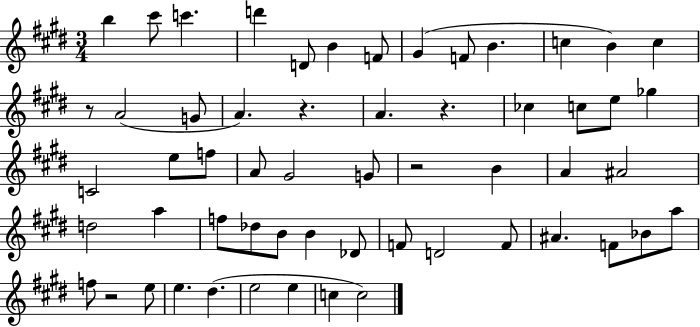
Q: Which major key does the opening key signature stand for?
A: E major